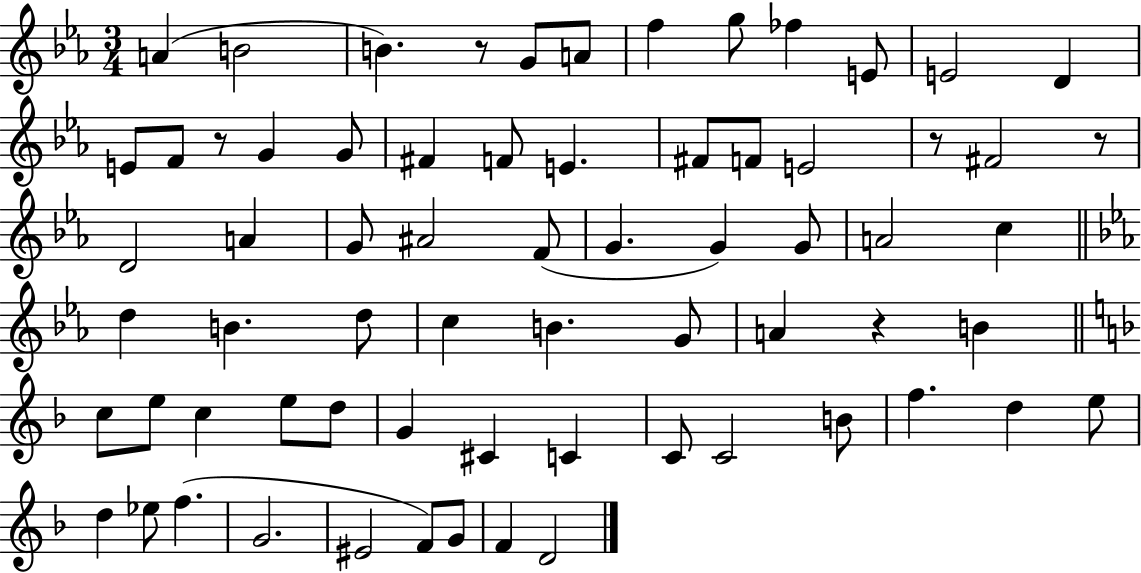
X:1
T:
M:3/4
L:1/8
K:Eb
(=A2 =B4 | =B3) z G =A | f2 g _f2 =E | =E4 D2 |
=E F z G2 G | ^F2 =F =E3 | ^F =F =E4 | z ^F4 z |
D4 =A2 | G ^A4 (F | G3 G2) G | =A4 c2 ||
K:Eb
d2 =B3 d | c2 =B3 G | =A2 z2 =B2 ||
K:F
c e c2 e d | G2 ^C2 =C2 | C C4 =B | f3 d2 e |
d2 _e (f3 | G6 | ^E4 F) G | F2 D4 |]